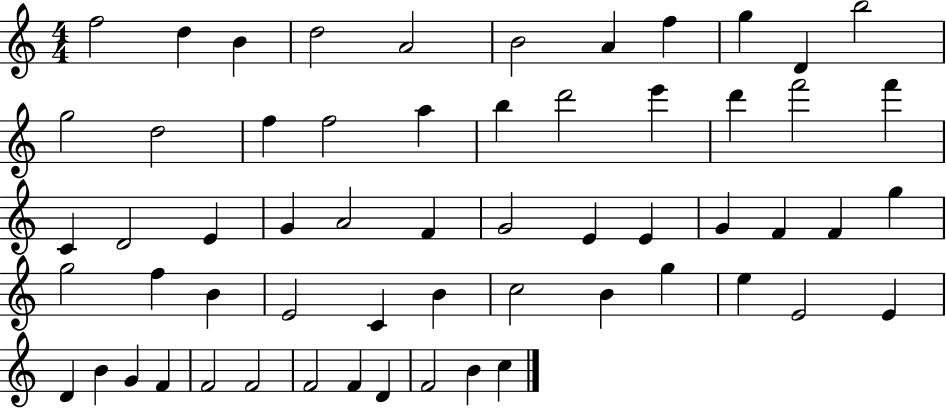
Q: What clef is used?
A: treble